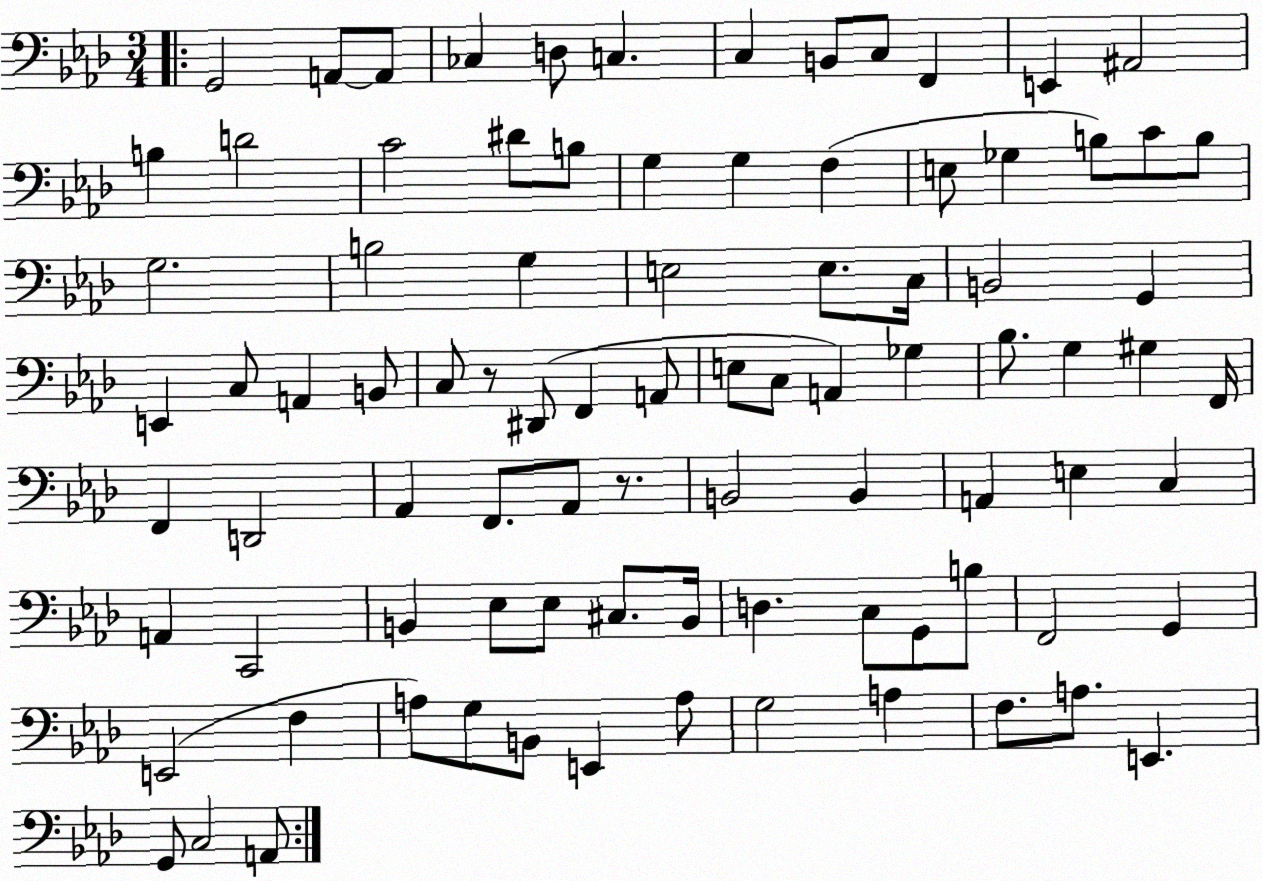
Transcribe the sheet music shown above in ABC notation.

X:1
T:
M:3/4
L:1/8
K:Ab clef=bass
|: G,,4 =A,,- =A,, | _C,2 =D, =C,3 | C,2 =B,, C, F,,2 | =E,,2 ^A,,4 |
=B,2 =D4 | C4 ^D =B, | G,2 G,2 (F,2 | =E, _G,2 =B,) C =B, |
G,6 | =B,4 G,2 | =E,4 =E,3/2 C,/2 | =B,,4 G,,2 |
=E,,2 C, =A,,2 =B,, | C, z (^D,, F,,2 =A,, | =E, C, =A,,2) _G,2 | B,3/2 G,2 ^G,2 F,,/2 |
F,,2 =D,,4 | A,,2 F,,3/2 A,, z3/2 | =B,,4 =B,,2 | =A,,2 =E,2 C,2 |
=A,,2 C,,4 | =B,,2 E, E, ^C,3/2 =B,,/2 | =D,3 C, G,, =B, | F,,4 G,,2 |
(=E,,4 F,2 | =A,) G, =B,, =E,,2 =A, | G,4 =A,2 | F,3/2 =A,3/2 =E,,3 |
G,, C,4 =A,, :|